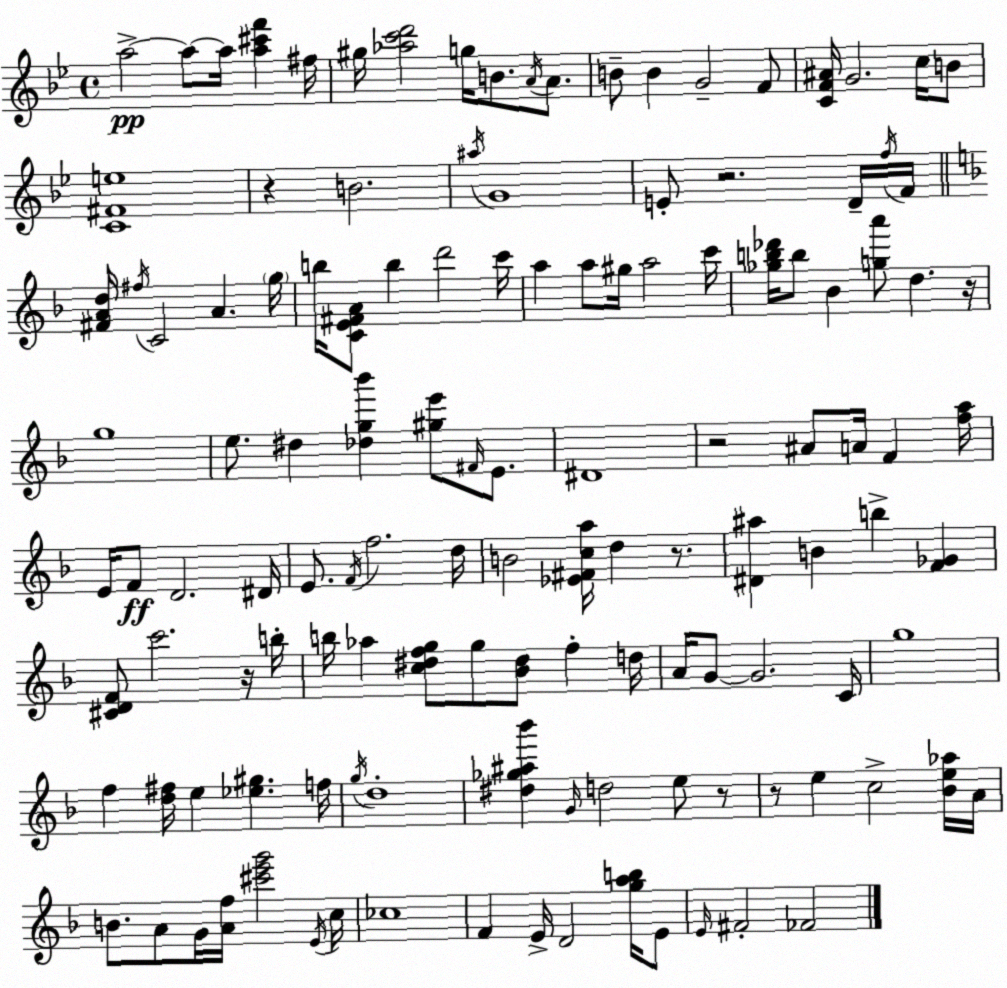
X:1
T:
M:C
L:1/8
K:Gm
!pp!!accent!a4- a- a/2 [a^c'f']2 ^f/2 | ^g/2 [_ac'd']4 =g/2 =B3/2 {/=A/2} =A3/2 | !tenuto!=B =B2 !tenuto!G4 F | [CF^A]/2 G6 c/2 =B |
[C^F=e]8 | z2 =B6 | {/^a/2} G8 | .=E z6 !tenuto!D/2 {/f/2} F/2 ||
K:F
[^FAd]/2 {/^f/2} C4 A3 g/2 | =b/2 [CE^FA] =b2 d'4 c'/2 | a2 a ^g/2 a4 c'/2 | [_g=b_d']/2 =b _B2 [=ga'] =d3 z/2 |
g8 | e3/2 ^d2 [_dgb']2 [^ge'] {^F/2} E3/2 | ^D8 | z4 ^A =A/2 F2 [f=a]/2 |
E/2 !ff!F D6 ^D/2 | E3/2 {/F/2} f6 d/2 | =B4 [_E^Fca]/2 d2 z3/2 | [^D^a]2 =B2 !accent!=b2 [F_G]2 |
[^CDF] =c'6 z/2 .=b/2 | =b/2 _a2 [c^dfg] g [_B^d] .f2 =d/2 | A/2 G- G6 C/2 | g8 |
f2 [d^f]/2 e2 [_e^g]3 =f/2 | {/g/2} .d8 | [^d_g^ab']2 {=G/2} =d4 e z | z e2 !accent!c4 [Be_a]/2 =A/2 |
=B3/2 A G/2 [Af]/2 [^c'e'g']4 {/E/2} =c/2 | _c8 | F2 !accent!E/2 D4 [ga=b]/2 E | {E/2} .^F4 _F4 |]